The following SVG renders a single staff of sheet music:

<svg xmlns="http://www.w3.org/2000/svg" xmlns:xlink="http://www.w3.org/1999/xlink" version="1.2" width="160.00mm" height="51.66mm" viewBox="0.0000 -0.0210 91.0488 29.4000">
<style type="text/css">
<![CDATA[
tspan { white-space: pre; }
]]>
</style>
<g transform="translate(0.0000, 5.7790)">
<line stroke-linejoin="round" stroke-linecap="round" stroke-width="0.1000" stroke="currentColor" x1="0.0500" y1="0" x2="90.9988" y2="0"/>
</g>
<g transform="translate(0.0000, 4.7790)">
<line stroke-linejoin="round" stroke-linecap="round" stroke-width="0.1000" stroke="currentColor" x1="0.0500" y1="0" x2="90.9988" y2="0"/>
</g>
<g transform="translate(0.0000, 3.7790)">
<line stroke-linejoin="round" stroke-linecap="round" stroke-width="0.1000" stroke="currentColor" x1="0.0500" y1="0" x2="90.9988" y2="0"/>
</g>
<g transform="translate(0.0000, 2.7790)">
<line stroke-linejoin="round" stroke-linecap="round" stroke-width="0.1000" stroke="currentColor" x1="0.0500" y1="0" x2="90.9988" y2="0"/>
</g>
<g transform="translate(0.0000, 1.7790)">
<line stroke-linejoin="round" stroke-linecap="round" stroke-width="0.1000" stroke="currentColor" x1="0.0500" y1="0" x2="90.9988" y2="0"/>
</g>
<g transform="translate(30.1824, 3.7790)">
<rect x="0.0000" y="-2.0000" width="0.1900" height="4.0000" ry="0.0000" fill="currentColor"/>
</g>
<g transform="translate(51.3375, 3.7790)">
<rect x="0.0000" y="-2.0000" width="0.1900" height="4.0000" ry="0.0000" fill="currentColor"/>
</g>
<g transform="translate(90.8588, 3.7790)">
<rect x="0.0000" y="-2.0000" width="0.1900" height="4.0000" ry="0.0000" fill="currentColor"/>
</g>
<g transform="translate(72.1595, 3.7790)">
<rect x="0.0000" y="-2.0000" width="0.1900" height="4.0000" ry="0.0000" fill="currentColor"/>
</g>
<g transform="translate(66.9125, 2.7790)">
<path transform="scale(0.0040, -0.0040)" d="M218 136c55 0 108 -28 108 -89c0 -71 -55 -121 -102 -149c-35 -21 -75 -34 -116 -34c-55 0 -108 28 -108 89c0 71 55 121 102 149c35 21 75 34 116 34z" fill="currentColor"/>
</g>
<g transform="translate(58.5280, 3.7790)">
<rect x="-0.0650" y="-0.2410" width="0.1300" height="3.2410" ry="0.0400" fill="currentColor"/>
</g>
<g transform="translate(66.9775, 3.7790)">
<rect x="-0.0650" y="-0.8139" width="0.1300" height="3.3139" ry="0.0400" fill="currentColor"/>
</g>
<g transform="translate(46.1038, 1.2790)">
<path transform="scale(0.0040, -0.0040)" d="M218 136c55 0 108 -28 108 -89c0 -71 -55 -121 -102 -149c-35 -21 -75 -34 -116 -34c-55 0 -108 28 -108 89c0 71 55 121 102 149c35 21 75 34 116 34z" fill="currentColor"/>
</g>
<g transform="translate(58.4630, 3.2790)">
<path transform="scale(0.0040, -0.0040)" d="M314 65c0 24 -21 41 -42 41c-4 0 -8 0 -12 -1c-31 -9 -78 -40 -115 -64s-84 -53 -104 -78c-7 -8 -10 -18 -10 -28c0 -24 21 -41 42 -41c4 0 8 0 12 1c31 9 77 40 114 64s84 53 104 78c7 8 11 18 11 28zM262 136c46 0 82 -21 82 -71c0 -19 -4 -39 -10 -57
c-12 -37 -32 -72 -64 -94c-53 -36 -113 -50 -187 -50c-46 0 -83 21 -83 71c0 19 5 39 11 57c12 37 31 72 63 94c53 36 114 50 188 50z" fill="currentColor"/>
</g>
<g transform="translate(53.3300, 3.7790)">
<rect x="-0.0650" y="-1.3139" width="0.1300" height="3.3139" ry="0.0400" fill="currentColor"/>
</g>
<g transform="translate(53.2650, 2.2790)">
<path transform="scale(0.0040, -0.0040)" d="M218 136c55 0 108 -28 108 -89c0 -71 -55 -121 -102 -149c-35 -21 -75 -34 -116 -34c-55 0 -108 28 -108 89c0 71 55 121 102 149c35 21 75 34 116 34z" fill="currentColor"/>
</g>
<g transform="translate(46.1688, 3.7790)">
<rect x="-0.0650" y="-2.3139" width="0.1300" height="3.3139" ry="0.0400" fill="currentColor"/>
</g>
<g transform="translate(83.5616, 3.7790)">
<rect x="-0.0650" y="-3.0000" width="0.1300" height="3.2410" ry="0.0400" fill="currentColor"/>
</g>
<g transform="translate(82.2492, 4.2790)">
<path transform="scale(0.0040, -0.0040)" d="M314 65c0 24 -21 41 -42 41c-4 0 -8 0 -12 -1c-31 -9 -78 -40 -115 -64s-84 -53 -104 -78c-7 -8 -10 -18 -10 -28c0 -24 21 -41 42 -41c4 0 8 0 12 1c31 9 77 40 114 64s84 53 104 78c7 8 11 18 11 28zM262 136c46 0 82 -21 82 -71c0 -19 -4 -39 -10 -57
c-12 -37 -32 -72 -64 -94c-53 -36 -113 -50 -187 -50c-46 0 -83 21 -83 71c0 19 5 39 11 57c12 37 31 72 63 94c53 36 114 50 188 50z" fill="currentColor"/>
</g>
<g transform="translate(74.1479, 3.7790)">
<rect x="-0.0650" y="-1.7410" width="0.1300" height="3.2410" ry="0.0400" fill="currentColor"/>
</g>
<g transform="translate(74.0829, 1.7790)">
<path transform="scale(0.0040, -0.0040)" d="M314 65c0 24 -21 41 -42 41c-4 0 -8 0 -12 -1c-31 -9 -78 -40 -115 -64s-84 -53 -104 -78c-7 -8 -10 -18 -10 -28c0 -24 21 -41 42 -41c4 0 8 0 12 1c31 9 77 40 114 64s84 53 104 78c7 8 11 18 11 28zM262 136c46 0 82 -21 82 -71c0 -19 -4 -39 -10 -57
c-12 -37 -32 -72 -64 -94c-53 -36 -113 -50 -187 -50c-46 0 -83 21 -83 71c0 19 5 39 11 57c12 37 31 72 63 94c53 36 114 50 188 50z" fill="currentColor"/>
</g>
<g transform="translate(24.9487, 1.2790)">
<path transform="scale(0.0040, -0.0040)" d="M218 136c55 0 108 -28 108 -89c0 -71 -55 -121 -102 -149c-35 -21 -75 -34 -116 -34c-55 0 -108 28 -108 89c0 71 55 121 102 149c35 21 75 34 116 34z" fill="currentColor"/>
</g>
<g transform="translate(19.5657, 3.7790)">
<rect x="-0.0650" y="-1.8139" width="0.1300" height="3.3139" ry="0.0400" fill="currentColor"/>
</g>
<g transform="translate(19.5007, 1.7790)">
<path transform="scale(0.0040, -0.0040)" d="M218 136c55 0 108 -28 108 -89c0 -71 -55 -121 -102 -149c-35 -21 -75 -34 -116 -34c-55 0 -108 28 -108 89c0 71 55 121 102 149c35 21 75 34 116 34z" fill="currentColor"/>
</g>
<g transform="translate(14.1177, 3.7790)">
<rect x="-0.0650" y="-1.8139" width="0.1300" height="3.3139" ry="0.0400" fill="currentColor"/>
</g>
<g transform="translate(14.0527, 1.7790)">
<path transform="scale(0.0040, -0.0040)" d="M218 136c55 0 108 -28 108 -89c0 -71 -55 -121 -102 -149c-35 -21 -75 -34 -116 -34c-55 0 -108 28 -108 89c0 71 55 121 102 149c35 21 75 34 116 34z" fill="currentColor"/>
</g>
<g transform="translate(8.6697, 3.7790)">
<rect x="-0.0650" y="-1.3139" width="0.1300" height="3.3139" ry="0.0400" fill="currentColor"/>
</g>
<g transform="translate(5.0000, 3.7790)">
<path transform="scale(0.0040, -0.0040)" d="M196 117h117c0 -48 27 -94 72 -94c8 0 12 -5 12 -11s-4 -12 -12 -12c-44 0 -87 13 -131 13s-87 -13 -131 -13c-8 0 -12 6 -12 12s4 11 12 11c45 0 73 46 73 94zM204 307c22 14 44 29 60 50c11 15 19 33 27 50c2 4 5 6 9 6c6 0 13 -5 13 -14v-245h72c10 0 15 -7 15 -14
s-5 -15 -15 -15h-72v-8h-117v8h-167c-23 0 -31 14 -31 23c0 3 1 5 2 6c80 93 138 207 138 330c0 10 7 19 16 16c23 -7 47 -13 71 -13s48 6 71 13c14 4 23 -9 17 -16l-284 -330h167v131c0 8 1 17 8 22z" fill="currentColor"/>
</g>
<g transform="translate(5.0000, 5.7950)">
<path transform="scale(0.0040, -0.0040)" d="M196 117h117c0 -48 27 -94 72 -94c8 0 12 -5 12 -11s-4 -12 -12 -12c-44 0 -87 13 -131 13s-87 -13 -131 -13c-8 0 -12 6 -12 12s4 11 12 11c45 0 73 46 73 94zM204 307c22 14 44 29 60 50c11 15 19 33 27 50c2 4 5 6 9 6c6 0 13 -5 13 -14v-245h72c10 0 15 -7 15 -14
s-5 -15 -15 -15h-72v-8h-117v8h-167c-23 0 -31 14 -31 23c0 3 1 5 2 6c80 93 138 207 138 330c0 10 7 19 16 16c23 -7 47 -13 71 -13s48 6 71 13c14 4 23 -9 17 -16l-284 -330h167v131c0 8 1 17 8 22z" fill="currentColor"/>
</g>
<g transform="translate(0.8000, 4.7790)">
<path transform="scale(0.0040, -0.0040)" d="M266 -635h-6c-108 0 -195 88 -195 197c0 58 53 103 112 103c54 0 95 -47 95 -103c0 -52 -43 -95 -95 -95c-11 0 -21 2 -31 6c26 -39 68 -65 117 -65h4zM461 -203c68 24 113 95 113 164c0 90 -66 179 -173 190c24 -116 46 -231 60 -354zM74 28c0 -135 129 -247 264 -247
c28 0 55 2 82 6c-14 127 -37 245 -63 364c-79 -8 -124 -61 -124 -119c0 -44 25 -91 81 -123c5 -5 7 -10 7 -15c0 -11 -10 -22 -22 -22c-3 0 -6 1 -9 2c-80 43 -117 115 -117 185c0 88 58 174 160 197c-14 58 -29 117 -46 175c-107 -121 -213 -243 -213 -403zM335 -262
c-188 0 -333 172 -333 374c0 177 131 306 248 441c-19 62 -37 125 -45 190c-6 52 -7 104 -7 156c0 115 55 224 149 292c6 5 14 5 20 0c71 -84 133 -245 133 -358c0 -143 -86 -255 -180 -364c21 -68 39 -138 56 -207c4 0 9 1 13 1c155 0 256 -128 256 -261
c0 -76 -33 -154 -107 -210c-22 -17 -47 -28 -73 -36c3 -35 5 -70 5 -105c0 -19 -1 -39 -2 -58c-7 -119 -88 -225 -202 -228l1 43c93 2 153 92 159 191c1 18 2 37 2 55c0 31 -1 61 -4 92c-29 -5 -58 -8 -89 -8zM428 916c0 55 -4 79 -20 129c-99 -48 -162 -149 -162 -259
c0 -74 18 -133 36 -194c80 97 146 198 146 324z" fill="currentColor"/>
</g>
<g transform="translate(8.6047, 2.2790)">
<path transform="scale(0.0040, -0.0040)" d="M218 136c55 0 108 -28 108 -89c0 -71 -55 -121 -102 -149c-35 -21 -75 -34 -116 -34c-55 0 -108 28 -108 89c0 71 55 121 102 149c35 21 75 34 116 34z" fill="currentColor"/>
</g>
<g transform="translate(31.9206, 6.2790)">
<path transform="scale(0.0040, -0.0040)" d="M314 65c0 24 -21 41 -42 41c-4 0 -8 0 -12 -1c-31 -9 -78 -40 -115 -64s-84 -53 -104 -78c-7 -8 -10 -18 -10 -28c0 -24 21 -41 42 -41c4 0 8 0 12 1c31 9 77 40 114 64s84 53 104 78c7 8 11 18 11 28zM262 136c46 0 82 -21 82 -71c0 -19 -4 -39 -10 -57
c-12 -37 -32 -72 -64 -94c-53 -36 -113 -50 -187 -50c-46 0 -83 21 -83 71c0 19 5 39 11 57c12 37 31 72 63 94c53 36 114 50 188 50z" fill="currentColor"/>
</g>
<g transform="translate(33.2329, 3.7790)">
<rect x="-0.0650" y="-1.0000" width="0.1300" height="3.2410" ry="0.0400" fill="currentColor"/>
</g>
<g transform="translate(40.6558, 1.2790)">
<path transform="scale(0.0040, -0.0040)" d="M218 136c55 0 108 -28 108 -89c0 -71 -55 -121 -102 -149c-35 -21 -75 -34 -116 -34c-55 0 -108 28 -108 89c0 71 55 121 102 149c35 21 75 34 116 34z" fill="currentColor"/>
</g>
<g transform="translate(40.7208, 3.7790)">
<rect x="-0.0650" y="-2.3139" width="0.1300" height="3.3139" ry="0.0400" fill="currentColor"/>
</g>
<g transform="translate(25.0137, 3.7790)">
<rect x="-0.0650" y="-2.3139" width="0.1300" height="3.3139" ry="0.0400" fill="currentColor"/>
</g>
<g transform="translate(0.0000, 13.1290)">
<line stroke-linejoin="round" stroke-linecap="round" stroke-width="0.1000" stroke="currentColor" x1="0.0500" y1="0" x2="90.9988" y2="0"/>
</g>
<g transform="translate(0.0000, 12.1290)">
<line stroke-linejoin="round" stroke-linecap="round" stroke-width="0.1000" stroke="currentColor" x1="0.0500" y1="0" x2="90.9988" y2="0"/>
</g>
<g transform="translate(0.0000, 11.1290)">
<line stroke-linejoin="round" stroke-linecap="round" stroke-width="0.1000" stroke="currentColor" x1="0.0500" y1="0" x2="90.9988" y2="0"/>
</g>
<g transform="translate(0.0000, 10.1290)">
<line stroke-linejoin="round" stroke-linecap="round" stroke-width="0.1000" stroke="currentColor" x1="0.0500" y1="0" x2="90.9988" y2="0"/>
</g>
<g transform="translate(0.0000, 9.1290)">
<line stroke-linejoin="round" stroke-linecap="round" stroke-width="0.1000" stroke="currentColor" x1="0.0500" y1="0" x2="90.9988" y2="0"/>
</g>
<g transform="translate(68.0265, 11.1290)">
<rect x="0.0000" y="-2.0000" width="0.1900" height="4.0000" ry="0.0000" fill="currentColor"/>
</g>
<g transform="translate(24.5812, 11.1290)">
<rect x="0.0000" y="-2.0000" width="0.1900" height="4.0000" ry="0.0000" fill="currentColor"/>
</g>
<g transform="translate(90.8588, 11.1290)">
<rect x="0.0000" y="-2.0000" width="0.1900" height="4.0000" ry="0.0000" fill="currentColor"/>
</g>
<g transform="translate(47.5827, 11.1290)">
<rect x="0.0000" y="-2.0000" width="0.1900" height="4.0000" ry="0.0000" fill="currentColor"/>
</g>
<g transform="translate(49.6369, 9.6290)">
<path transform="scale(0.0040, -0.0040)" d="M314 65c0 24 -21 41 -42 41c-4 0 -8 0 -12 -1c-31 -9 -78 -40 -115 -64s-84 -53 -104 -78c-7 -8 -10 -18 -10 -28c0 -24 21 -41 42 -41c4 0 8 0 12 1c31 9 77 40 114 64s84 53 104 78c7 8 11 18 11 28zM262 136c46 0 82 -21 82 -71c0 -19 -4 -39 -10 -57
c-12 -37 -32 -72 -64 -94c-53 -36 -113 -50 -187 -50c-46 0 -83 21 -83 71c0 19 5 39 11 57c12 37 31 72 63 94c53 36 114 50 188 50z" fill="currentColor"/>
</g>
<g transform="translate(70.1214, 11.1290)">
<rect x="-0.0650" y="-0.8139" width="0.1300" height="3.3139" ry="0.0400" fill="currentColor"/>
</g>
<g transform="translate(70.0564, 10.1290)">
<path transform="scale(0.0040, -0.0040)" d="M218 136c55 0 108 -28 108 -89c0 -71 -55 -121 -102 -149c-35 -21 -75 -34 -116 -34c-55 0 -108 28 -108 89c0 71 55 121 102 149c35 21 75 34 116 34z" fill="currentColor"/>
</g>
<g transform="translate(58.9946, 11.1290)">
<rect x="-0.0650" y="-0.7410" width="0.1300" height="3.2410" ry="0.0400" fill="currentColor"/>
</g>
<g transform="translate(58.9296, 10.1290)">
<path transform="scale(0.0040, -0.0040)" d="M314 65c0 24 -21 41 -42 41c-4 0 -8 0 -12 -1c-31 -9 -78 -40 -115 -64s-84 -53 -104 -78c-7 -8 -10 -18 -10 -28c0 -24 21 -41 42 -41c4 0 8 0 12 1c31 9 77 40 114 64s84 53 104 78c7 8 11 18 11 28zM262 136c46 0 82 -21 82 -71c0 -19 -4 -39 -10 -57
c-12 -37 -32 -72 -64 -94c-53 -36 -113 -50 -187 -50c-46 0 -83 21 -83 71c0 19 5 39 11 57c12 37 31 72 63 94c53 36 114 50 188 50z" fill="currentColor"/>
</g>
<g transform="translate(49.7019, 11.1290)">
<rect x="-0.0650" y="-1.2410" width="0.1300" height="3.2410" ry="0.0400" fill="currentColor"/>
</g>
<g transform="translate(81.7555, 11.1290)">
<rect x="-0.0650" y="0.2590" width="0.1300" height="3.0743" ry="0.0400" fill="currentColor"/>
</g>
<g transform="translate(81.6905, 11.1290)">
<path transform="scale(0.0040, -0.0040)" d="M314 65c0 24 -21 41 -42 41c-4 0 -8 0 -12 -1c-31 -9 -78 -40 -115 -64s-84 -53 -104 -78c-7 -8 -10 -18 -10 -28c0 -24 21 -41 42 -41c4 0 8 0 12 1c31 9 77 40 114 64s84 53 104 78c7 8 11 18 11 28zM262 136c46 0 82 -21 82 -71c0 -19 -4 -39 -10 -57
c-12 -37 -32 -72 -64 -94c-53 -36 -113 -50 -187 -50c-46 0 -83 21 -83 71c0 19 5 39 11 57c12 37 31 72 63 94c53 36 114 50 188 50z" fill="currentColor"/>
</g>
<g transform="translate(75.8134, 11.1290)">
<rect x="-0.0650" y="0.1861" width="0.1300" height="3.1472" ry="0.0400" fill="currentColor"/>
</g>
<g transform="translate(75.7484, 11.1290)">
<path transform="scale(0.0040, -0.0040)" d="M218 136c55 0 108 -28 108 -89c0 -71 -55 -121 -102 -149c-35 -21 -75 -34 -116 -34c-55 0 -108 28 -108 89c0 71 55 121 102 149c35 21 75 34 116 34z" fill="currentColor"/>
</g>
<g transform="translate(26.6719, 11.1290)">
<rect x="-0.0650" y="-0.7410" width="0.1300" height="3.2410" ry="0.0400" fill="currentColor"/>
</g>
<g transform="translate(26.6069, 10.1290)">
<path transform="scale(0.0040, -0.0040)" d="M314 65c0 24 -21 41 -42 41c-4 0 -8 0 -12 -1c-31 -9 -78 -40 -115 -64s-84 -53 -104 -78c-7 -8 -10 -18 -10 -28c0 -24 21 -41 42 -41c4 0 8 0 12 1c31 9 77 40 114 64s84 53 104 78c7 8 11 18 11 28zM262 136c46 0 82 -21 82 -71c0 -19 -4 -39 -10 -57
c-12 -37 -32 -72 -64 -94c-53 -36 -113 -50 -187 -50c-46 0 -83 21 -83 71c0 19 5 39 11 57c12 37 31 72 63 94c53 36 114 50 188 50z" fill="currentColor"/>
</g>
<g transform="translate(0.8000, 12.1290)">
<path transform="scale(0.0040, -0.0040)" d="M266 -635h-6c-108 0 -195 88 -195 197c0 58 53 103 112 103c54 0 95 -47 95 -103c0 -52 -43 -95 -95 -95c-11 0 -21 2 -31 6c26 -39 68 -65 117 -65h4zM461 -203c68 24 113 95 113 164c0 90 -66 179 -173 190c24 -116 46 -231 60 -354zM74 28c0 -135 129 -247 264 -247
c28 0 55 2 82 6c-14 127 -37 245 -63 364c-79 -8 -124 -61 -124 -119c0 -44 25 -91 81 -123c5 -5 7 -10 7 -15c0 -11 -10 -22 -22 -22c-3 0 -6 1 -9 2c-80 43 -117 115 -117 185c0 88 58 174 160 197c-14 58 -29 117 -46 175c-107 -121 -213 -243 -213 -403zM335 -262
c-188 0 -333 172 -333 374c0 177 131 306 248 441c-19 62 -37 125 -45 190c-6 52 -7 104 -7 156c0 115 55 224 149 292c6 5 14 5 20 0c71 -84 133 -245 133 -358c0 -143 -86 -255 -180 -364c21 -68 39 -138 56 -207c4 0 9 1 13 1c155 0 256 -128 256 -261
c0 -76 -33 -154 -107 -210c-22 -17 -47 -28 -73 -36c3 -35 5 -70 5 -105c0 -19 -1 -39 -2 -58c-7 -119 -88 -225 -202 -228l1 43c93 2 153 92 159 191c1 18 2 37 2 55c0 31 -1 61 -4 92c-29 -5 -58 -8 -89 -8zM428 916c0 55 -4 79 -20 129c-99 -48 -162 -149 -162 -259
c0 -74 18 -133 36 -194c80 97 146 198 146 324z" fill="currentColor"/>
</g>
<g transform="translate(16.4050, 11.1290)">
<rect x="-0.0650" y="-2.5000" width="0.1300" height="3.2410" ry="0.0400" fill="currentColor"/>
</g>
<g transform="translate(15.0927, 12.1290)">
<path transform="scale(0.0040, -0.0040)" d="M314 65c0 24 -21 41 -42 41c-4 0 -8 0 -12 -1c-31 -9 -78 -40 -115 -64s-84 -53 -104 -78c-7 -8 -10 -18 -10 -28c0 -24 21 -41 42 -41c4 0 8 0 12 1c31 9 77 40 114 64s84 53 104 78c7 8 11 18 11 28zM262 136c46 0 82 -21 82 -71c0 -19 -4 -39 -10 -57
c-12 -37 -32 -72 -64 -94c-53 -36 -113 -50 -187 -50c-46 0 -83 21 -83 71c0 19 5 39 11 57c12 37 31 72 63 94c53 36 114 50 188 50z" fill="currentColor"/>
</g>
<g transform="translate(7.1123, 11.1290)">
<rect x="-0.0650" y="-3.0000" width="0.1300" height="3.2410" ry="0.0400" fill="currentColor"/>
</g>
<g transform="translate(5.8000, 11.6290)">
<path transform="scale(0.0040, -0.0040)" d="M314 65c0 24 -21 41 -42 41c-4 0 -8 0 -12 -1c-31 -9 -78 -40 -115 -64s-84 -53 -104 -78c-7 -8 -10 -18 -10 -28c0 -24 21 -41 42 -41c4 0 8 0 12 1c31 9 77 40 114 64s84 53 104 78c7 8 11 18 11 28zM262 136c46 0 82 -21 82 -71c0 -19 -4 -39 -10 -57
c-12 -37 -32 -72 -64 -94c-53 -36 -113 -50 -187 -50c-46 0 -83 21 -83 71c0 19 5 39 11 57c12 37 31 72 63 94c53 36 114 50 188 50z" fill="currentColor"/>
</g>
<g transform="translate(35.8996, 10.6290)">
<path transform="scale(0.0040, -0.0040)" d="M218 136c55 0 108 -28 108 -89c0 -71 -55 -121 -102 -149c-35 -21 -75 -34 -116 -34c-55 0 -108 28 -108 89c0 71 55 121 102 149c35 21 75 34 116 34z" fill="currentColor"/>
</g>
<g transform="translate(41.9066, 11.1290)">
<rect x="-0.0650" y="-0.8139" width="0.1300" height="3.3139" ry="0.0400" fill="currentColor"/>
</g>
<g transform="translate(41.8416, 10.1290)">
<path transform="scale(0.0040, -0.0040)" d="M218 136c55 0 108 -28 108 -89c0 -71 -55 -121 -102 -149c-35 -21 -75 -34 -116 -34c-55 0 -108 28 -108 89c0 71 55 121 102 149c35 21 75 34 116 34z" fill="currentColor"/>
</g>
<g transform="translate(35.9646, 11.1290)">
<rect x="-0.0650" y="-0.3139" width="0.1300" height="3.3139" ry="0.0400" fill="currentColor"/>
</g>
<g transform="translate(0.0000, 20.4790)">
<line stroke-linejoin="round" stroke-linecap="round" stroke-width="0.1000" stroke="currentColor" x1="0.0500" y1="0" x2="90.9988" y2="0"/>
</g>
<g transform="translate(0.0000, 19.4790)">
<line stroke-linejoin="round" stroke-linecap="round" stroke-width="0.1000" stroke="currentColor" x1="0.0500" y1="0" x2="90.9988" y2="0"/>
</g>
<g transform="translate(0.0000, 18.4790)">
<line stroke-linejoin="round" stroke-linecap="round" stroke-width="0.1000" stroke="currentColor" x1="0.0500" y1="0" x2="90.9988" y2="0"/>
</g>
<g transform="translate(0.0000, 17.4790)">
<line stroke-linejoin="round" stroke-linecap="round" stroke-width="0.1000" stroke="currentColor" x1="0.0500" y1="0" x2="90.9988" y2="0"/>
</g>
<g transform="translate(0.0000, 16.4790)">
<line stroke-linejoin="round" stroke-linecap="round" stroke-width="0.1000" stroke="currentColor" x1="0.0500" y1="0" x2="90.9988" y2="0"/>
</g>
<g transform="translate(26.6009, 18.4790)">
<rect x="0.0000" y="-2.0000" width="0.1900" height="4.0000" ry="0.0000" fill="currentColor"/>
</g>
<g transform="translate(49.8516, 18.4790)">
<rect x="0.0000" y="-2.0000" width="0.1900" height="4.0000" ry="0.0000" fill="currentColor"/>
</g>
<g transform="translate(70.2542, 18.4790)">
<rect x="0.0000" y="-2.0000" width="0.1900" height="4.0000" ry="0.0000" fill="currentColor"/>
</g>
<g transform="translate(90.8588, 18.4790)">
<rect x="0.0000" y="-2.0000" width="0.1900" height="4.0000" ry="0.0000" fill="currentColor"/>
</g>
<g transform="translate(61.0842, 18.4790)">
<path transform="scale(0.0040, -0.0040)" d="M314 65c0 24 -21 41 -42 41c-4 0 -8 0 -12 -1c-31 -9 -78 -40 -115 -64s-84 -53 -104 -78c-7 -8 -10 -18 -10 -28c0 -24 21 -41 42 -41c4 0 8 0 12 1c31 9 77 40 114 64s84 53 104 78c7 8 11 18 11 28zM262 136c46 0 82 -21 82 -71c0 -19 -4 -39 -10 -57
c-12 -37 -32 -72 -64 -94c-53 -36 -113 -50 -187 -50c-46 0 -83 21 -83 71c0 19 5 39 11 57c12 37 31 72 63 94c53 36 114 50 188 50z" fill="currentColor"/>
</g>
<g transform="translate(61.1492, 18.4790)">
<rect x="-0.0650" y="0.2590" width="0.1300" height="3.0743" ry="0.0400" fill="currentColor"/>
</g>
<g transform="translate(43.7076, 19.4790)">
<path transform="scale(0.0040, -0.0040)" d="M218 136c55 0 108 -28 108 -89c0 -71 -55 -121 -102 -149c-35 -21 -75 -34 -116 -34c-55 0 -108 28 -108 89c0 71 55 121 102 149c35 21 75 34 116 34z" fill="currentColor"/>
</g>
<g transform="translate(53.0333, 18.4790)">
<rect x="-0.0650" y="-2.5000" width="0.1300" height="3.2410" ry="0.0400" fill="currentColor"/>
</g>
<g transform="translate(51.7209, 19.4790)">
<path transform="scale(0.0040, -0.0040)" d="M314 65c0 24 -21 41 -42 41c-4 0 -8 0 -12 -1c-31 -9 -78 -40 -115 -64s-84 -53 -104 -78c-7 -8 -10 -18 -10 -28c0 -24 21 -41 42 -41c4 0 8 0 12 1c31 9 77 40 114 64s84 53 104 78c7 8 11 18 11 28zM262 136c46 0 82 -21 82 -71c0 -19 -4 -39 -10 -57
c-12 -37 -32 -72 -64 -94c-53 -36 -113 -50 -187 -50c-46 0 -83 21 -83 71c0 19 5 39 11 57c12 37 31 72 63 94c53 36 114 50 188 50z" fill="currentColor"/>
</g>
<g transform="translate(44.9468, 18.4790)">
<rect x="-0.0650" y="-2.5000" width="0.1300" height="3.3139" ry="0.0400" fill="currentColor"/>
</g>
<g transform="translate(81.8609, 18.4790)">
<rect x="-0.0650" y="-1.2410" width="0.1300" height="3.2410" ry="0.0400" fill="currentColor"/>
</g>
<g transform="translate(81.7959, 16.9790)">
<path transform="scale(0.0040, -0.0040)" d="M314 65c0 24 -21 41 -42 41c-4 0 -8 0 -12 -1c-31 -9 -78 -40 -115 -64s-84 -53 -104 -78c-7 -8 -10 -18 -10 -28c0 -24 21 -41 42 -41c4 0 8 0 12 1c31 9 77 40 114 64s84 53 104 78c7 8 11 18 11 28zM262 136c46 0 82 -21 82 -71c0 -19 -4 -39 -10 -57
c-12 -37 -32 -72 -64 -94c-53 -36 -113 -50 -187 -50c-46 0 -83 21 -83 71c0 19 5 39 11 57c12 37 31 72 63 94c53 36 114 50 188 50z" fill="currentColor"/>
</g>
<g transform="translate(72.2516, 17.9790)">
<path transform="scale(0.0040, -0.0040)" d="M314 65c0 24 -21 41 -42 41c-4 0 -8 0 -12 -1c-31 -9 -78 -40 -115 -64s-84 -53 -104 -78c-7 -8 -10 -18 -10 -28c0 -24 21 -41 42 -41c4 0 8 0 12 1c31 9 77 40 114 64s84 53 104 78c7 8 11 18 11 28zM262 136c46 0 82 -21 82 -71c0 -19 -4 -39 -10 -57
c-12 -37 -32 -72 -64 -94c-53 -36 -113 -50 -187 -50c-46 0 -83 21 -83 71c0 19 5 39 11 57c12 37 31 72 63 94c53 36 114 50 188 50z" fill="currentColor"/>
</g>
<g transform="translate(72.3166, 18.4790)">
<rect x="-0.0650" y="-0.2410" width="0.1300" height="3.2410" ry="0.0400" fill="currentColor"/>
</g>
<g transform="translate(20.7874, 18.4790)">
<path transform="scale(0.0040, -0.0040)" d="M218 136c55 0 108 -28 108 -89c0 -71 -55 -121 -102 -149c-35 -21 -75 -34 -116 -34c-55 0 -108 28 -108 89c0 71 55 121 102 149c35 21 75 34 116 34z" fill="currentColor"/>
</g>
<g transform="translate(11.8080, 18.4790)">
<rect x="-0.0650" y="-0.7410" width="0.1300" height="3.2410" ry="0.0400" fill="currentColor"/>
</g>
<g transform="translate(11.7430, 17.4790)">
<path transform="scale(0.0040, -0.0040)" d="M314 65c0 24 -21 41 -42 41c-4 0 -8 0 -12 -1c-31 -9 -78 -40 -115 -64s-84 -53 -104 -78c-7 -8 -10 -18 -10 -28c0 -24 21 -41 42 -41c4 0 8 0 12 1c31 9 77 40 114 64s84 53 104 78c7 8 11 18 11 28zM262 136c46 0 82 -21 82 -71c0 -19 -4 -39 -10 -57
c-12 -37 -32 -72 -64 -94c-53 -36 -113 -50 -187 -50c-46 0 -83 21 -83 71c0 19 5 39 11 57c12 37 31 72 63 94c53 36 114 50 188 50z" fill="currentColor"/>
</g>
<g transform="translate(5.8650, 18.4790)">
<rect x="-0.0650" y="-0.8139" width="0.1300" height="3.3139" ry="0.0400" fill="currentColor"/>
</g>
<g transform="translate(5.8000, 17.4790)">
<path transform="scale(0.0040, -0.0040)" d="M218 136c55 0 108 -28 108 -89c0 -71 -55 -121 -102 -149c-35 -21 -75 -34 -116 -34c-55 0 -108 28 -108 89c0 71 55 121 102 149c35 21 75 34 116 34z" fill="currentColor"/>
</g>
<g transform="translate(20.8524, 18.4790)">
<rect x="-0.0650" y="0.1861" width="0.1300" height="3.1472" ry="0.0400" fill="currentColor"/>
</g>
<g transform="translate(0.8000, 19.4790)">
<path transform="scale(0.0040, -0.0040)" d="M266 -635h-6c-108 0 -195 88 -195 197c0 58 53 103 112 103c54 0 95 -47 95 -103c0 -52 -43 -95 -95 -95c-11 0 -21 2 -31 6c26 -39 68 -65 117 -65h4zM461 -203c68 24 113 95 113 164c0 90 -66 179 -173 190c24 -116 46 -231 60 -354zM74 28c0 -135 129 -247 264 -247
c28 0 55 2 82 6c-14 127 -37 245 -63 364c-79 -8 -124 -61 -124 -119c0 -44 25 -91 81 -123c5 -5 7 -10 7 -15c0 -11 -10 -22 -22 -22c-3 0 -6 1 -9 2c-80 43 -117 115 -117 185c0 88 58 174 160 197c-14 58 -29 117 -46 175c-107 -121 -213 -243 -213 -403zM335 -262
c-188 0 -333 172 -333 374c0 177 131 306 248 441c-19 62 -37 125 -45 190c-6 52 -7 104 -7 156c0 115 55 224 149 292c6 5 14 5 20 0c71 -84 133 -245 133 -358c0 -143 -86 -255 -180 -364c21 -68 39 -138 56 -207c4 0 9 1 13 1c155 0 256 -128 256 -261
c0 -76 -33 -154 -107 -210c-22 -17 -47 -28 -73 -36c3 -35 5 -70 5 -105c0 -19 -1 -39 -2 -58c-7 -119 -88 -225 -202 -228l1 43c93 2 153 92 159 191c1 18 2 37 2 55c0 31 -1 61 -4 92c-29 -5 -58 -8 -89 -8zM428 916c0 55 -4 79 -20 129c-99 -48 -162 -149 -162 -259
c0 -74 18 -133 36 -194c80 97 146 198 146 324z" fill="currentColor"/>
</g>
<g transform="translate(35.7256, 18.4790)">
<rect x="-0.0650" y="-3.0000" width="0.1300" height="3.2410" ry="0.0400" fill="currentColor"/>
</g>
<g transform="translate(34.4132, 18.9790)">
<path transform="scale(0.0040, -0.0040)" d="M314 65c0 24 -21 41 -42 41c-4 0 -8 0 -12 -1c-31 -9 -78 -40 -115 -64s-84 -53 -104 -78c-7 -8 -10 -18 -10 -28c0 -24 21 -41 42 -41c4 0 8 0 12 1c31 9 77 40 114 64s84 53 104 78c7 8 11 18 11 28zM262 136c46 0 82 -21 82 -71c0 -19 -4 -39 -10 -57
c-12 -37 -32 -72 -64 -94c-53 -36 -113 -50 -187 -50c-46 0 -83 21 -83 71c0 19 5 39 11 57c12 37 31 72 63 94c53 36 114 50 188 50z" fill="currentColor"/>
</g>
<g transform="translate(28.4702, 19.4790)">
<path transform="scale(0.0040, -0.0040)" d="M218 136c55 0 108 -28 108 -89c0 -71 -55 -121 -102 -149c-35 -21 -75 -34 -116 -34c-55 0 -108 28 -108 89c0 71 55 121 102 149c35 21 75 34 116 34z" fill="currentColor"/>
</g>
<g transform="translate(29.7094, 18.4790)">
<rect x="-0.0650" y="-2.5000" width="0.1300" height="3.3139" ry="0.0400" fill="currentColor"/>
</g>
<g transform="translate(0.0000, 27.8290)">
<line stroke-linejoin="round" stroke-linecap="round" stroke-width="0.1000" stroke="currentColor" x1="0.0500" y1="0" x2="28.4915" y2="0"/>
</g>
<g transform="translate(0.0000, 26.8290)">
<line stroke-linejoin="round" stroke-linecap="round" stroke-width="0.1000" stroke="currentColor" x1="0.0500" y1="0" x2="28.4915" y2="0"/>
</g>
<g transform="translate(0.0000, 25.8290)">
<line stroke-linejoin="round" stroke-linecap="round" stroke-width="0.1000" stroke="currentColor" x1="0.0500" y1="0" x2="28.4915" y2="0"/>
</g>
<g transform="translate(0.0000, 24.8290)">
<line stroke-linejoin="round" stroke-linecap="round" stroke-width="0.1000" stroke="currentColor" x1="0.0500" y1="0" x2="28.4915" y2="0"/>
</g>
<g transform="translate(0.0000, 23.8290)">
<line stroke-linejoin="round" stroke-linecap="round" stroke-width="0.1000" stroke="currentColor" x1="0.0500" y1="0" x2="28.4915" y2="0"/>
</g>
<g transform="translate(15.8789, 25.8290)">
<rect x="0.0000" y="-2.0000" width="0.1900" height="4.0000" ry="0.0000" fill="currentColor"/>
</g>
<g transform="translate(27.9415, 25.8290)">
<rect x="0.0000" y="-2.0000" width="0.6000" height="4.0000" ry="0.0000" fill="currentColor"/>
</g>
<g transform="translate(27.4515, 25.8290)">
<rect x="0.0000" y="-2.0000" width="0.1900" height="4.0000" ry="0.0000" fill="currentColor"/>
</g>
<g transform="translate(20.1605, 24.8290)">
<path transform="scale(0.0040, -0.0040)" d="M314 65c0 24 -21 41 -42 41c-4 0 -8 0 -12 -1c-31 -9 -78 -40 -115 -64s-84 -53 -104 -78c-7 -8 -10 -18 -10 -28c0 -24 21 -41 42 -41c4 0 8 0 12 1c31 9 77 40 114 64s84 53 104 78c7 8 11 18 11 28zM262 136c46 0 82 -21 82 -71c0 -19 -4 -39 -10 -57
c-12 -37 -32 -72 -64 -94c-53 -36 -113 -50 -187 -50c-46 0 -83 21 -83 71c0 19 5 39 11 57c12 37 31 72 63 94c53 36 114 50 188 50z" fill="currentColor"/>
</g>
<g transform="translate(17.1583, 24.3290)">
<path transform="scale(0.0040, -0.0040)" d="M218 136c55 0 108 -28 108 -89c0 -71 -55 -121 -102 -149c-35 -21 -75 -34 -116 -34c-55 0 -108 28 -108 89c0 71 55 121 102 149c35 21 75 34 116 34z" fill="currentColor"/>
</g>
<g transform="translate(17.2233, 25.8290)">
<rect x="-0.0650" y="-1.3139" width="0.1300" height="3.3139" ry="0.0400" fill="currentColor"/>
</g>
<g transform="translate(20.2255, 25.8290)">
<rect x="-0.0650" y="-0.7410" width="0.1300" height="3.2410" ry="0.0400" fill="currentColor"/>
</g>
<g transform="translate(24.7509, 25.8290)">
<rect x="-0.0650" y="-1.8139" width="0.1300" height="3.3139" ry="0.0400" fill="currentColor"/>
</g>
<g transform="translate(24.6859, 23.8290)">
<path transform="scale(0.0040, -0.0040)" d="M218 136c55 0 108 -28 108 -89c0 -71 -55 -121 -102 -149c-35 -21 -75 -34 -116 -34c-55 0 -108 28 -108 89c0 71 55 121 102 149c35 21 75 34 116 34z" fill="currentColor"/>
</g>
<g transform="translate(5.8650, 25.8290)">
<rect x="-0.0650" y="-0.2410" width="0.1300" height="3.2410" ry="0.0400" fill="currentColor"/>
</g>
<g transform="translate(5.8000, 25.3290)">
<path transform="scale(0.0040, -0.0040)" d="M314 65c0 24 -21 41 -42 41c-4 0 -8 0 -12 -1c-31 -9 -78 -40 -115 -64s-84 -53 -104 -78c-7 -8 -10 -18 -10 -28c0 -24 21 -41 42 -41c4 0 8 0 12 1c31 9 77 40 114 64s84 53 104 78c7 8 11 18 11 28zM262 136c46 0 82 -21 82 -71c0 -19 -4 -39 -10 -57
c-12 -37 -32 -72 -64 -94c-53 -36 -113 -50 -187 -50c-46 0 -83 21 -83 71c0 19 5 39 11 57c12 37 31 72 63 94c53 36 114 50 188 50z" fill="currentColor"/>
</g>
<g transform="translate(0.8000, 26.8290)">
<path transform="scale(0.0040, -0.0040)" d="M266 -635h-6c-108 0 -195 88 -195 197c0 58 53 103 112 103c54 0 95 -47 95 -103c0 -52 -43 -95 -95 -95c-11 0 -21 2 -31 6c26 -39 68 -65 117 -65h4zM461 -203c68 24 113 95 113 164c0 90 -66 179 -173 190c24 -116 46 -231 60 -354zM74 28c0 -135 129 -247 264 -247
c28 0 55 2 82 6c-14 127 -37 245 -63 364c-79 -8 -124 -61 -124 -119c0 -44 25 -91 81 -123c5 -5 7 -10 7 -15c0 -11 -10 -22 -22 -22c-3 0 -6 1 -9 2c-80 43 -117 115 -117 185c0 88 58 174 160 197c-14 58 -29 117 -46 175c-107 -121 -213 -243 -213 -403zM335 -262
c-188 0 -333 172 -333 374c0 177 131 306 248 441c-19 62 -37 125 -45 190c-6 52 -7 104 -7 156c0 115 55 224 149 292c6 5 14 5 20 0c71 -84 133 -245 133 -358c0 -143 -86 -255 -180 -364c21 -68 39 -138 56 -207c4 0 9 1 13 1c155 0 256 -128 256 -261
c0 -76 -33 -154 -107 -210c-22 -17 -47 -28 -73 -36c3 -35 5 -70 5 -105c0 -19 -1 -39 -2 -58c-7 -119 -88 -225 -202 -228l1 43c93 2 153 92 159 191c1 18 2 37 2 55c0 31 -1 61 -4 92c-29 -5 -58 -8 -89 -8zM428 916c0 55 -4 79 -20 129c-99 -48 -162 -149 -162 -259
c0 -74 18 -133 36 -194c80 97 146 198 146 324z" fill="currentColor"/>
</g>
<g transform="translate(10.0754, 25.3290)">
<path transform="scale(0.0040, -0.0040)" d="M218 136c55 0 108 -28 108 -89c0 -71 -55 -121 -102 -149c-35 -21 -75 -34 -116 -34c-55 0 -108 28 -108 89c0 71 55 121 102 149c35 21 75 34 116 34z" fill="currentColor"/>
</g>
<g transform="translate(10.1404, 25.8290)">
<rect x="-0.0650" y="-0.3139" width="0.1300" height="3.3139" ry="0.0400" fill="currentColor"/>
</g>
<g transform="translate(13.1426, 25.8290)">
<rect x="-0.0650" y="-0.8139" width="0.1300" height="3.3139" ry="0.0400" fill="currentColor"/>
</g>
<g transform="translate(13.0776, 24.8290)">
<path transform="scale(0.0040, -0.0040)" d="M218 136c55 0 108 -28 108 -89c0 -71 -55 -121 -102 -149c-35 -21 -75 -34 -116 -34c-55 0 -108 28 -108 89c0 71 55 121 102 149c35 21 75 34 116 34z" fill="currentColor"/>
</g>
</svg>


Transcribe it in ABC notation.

X:1
T:
M:4/4
L:1/8
K:C
e2 f2 f2 g2 | D4 g2 g2 | e2 c4 d2 | f4 A4 |
A4 G4 | d4 c2 d2 | e4 d4 | d2 B2 B4 |
d2 d4 B2 | G2 A4 G2 | G4 B4 | c4 e4 |
c4 c2 d2 | e2 d4 f2 |]